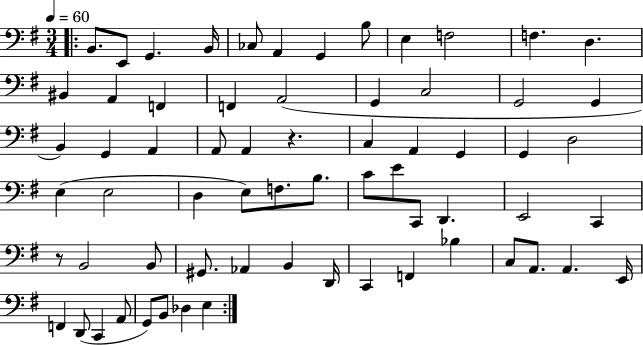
B2/e. E2/e G2/q. B2/s Cb3/e A2/q G2/q B3/e E3/q F3/h F3/q. D3/q. B#2/q A2/q F2/q F2/q A2/h G2/q C3/h G2/h G2/q B2/q G2/q A2/q A2/e A2/q R/q. C3/q A2/q G2/q G2/q D3/h E3/q E3/h D3/q E3/e F3/e. B3/e. C4/e E4/e C2/e D2/q. E2/h C2/q R/e B2/h B2/e G#2/e. Ab2/q B2/q D2/s C2/q F2/q Bb3/q C3/e A2/e. A2/q. E2/s F2/q D2/e C2/q A2/e G2/e B2/e Db3/q E3/q